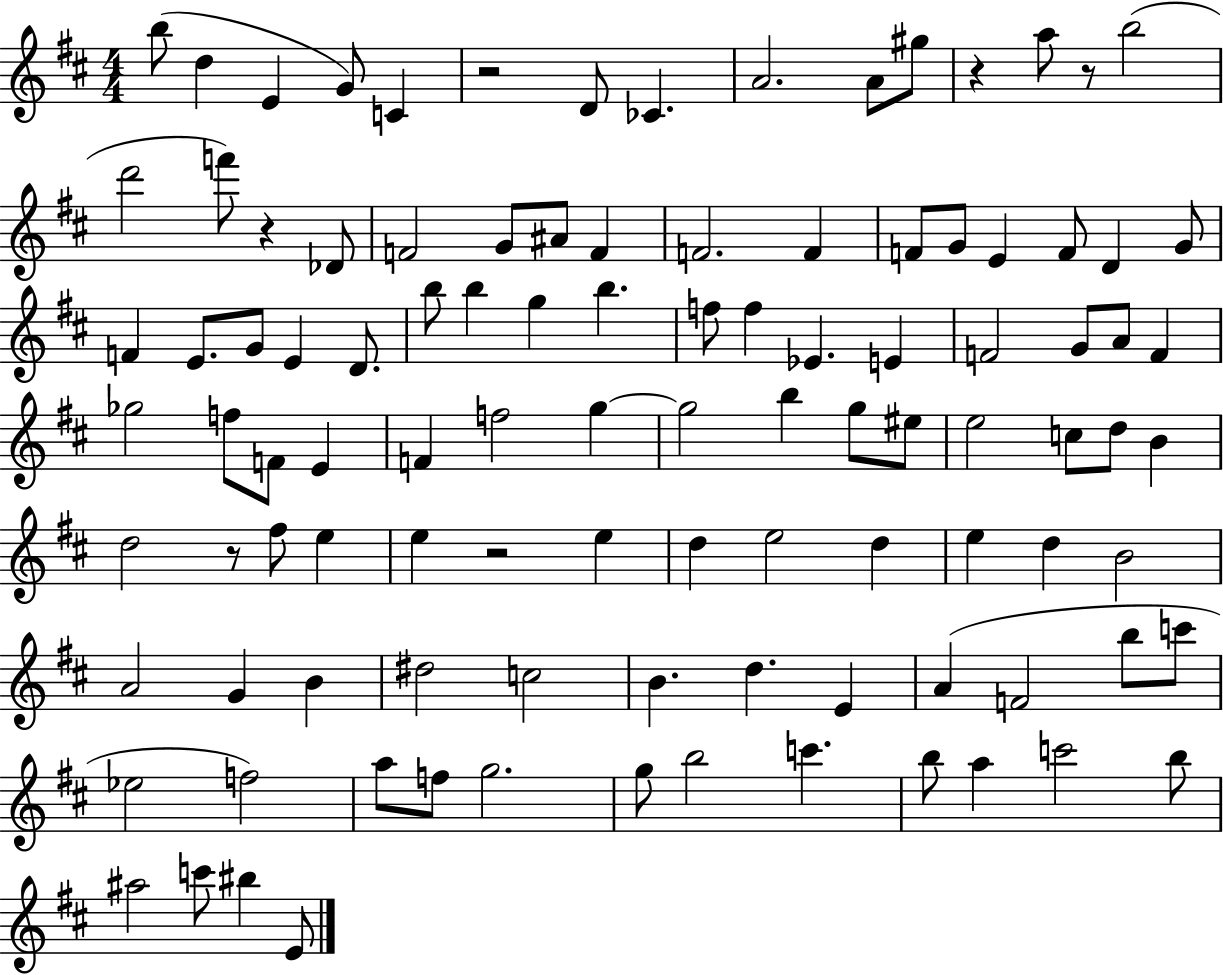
{
  \clef treble
  \numericTimeSignature
  \time 4/4
  \key d \major
  b''8( d''4 e'4 g'8) c'4 | r2 d'8 ces'4. | a'2. a'8 gis''8 | r4 a''8 r8 b''2( | \break d'''2 f'''8) r4 des'8 | f'2 g'8 ais'8 f'4 | f'2. f'4 | f'8 g'8 e'4 f'8 d'4 g'8 | \break f'4 e'8. g'8 e'4 d'8. | b''8 b''4 g''4 b''4. | f''8 f''4 ees'4. e'4 | f'2 g'8 a'8 f'4 | \break ges''2 f''8 f'8 e'4 | f'4 f''2 g''4~ | g''2 b''4 g''8 eis''8 | e''2 c''8 d''8 b'4 | \break d''2 r8 fis''8 e''4 | e''4 r2 e''4 | d''4 e''2 d''4 | e''4 d''4 b'2 | \break a'2 g'4 b'4 | dis''2 c''2 | b'4. d''4. e'4 | a'4( f'2 b''8 c'''8 | \break ees''2 f''2) | a''8 f''8 g''2. | g''8 b''2 c'''4. | b''8 a''4 c'''2 b''8 | \break ais''2 c'''8 bis''4 e'8 | \bar "|."
}